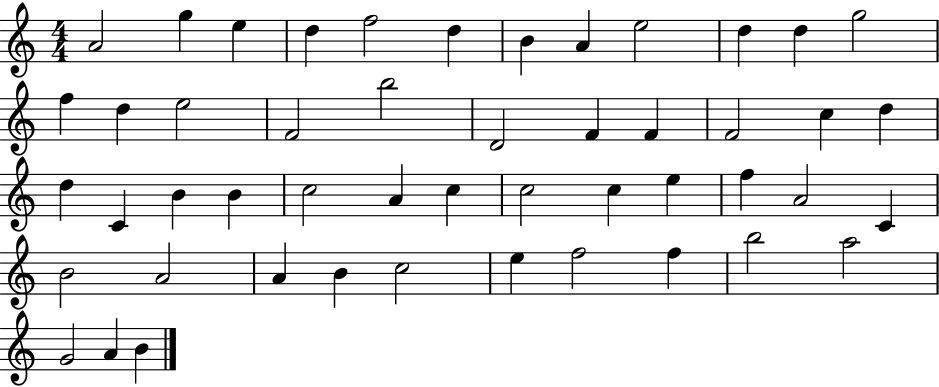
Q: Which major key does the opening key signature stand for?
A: C major